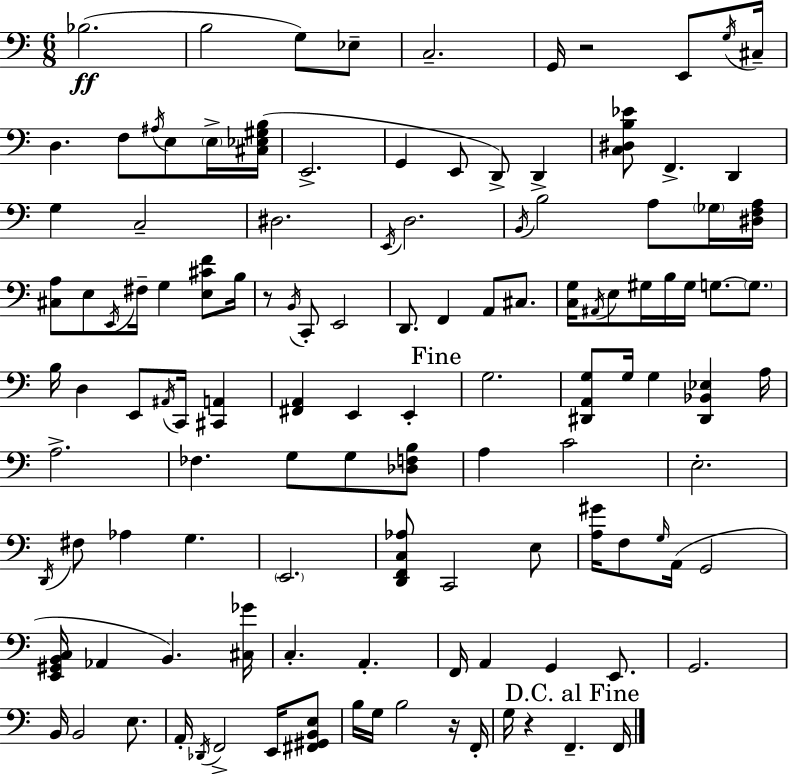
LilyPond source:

{
  \clef bass
  \numericTimeSignature
  \time 6/8
  \key c \major
  bes2.(\ff | b2 g8) ees8-- | c2.-- | g,16 r2 e,8 \acciaccatura { g16 } cis16-- | \break d4. f8 \acciaccatura { ais16 } e8 \parenthesize e16-> <cis ees gis b>16( | e,2.-> | g,4 e,8 d,8->) d,4-> | <c dis b ees'>8 f,4.-> d,4 | \break g4 c2-- | dis2. | \acciaccatura { e,16 } d2. | \acciaccatura { b,16 } b2 a8 \parenthesize ges16 <dis f a>16 | \break <cis a>8 e8 \acciaccatura { e,16 } fis16-- g4 <e cis' f'>8 b16 | r8 \acciaccatura { b,16 } c,8-. e,2 | d,8. f,4 a,8 cis8. | <c g>16 \acciaccatura { ais,16 } e8 gis16 b16 gis16 g8.~ \parenthesize g8. | \break b16 d4 e,8 \acciaccatura { ais,16 } c,16 <cis, a,>4 | <fis, a,>4 e,4 e,4-. | \once \override Score.RehearsalMark.break-visibility = #begin-of-line-invisible \once \override Score.RehearsalMark.self-alignment-X = #RIGHT \mark "Fine" g2. | <dis, a, g>8 g16 g4 <dis, bes, ees>4 a16 | \break a2.-> | fes4. g8 g8 <des f b>8 | a4 c'2 | e2.-. | \break \acciaccatura { d,16 } fis8 aes4 g4. | \parenthesize e,2. | <d, f, c aes>8 c,2 e8 | <a gis'>16 f8 \grace { g16 } a,16( g,2 | \break <e, gis, b, c>16 aes,4 b,4.) <cis ges'>16 | c4.-. a,4.-. | f,16 a,4 g,4 e,8. | g,2. | \break b,16 b,2 e8. | a,16-. \acciaccatura { des,16 } f,2-> e,16 <fis, gis, b, e>8 | b16 g16 b2 r16 f,16-. | g16 r4 f,4.-- f,16 | \break \once \override Score.RehearsalMark.break-visibility = #begin-of-line-invisible \once \override Score.RehearsalMark.self-alignment-X = #RIGHT \mark "D.C. al Fine" \bar "|."
}